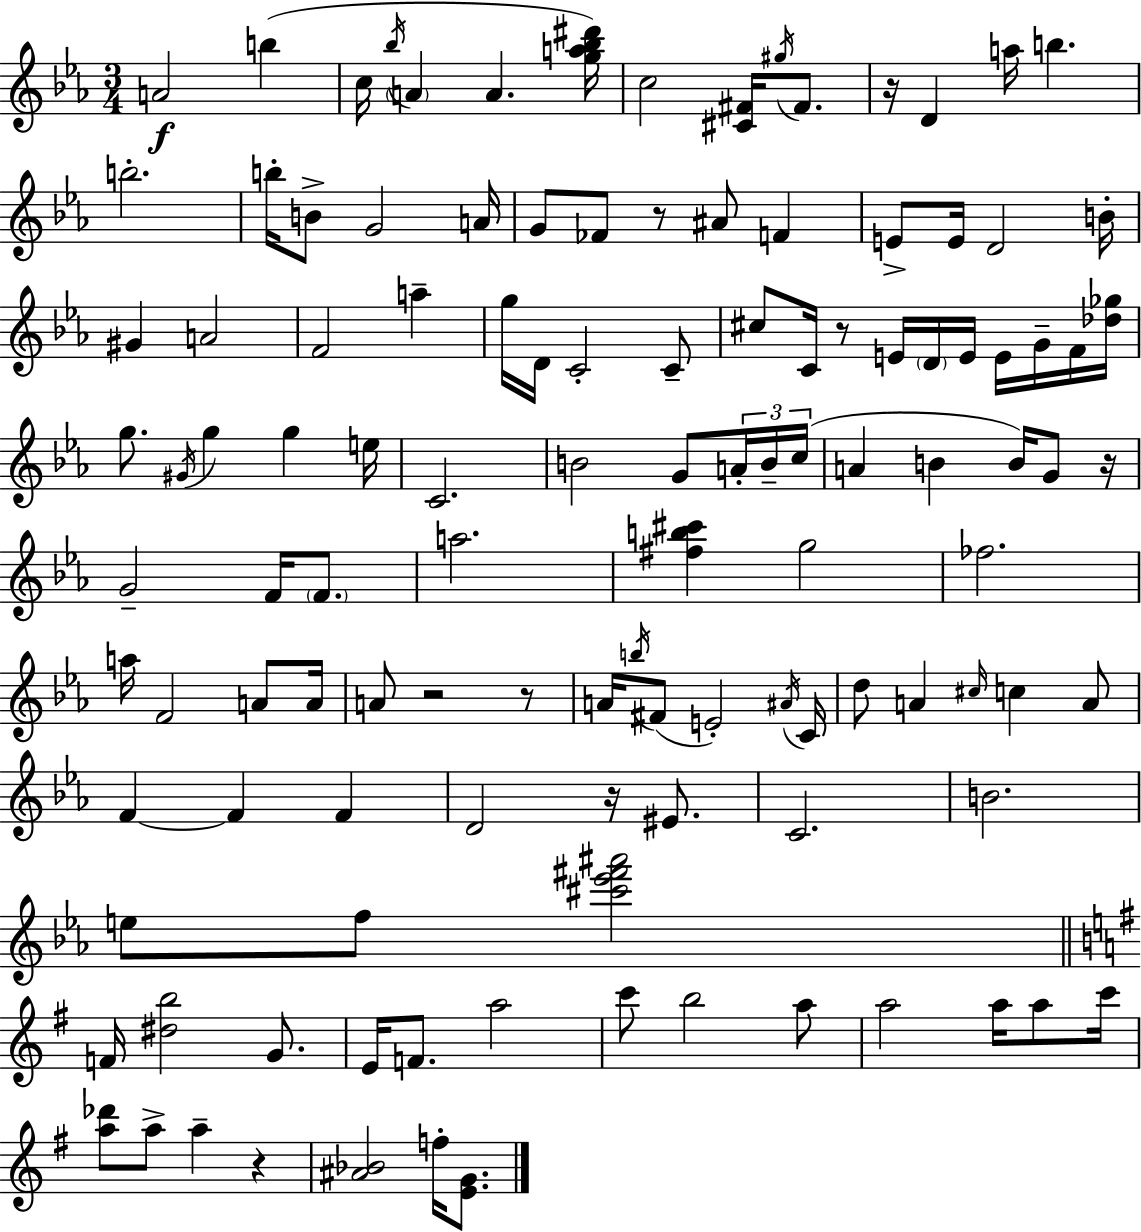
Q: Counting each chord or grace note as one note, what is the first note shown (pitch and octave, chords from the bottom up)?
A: A4